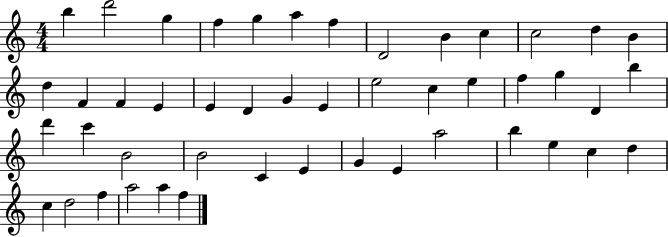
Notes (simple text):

B5/q D6/h G5/q F5/q G5/q A5/q F5/q D4/h B4/q C5/q C5/h D5/q B4/q D5/q F4/q F4/q E4/q E4/q D4/q G4/q E4/q E5/h C5/q E5/q F5/q G5/q D4/q B5/q D6/q C6/q B4/h B4/h C4/q E4/q G4/q E4/q A5/h B5/q E5/q C5/q D5/q C5/q D5/h F5/q A5/h A5/q F5/q